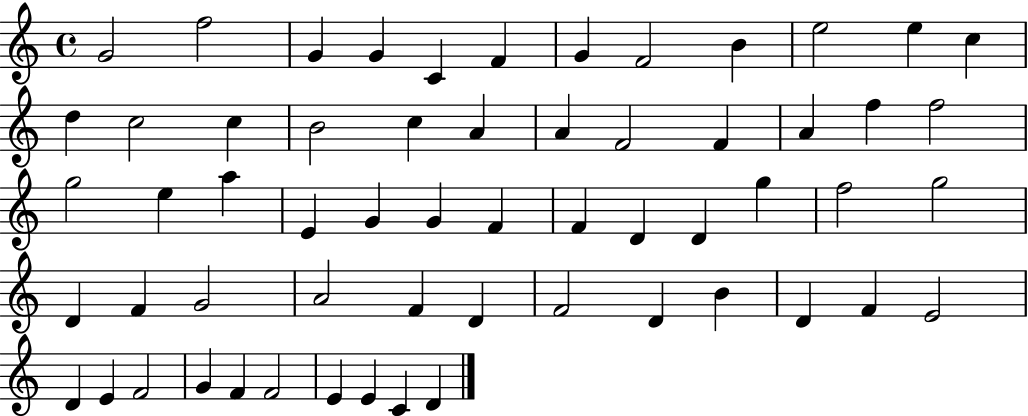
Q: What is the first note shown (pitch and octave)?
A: G4